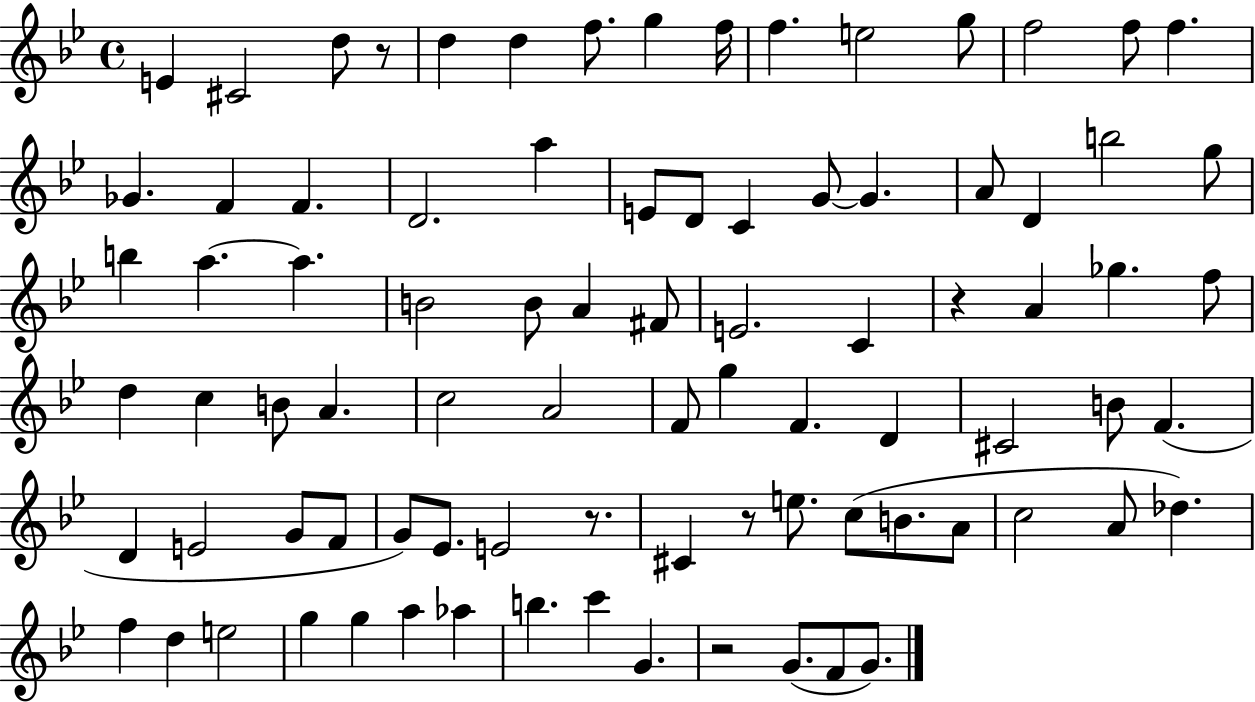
{
  \clef treble
  \time 4/4
  \defaultTimeSignature
  \key bes \major
  e'4 cis'2 d''8 r8 | d''4 d''4 f''8. g''4 f''16 | f''4. e''2 g''8 | f''2 f''8 f''4. | \break ges'4. f'4 f'4. | d'2. a''4 | e'8 d'8 c'4 g'8~ g'4. | a'8 d'4 b''2 g''8 | \break b''4 a''4.~ a''4. | b'2 b'8 a'4 fis'8 | e'2. c'4 | r4 a'4 ges''4. f''8 | \break d''4 c''4 b'8 a'4. | c''2 a'2 | f'8 g''4 f'4. d'4 | cis'2 b'8 f'4.( | \break d'4 e'2 g'8 f'8 | g'8) ees'8. e'2 r8. | cis'4 r8 e''8. c''8( b'8. a'8 | c''2 a'8 des''4.) | \break f''4 d''4 e''2 | g''4 g''4 a''4 aes''4 | b''4. c'''4 g'4. | r2 g'8.( f'8 g'8.) | \break \bar "|."
}